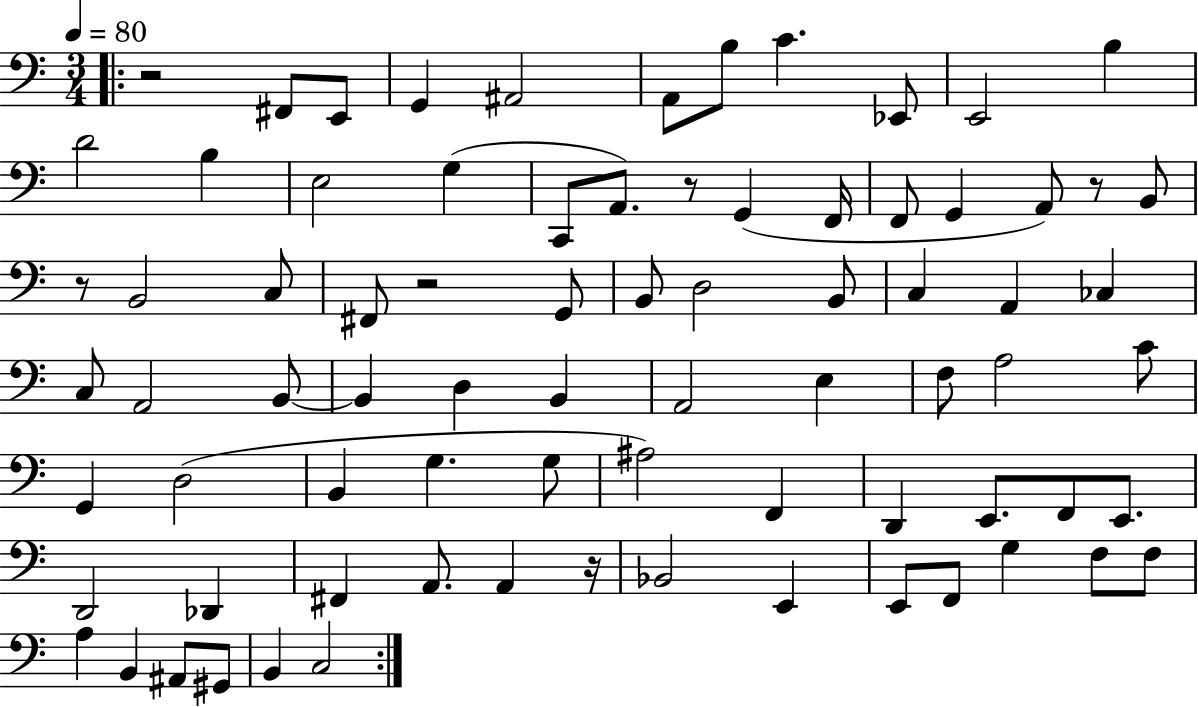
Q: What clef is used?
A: bass